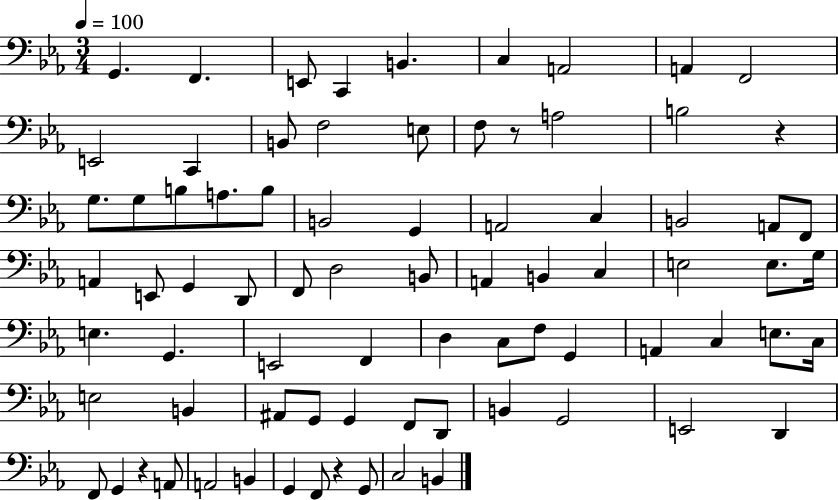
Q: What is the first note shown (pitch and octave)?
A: G2